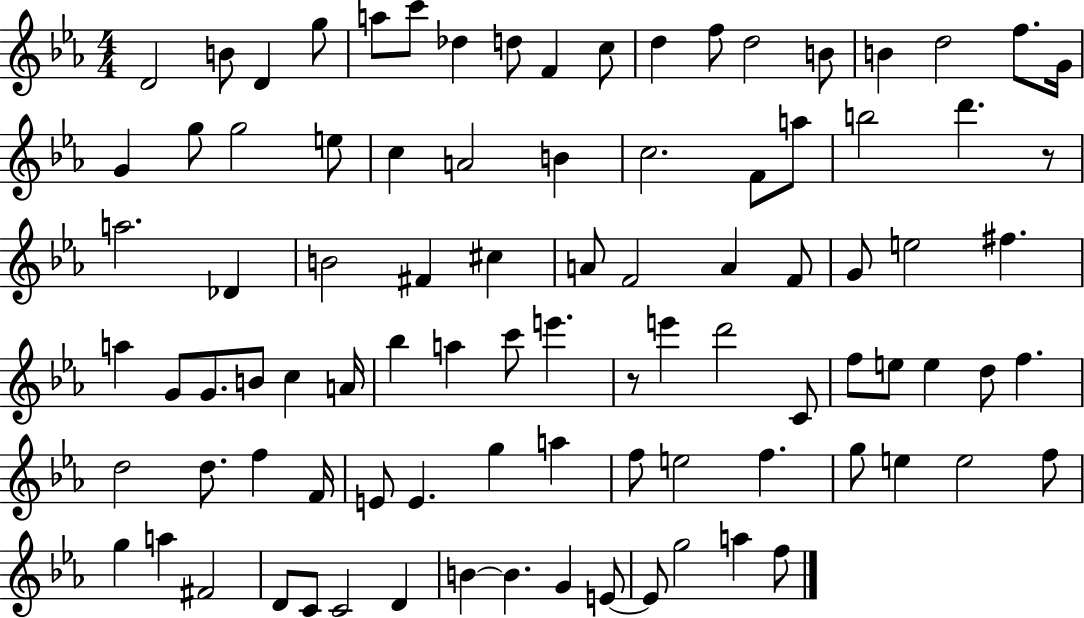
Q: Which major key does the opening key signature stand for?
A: Eb major